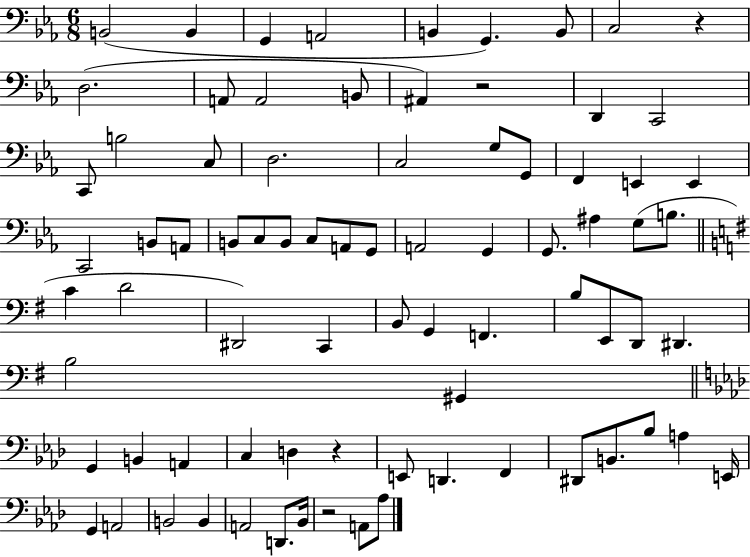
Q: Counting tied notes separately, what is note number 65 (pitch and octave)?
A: A3